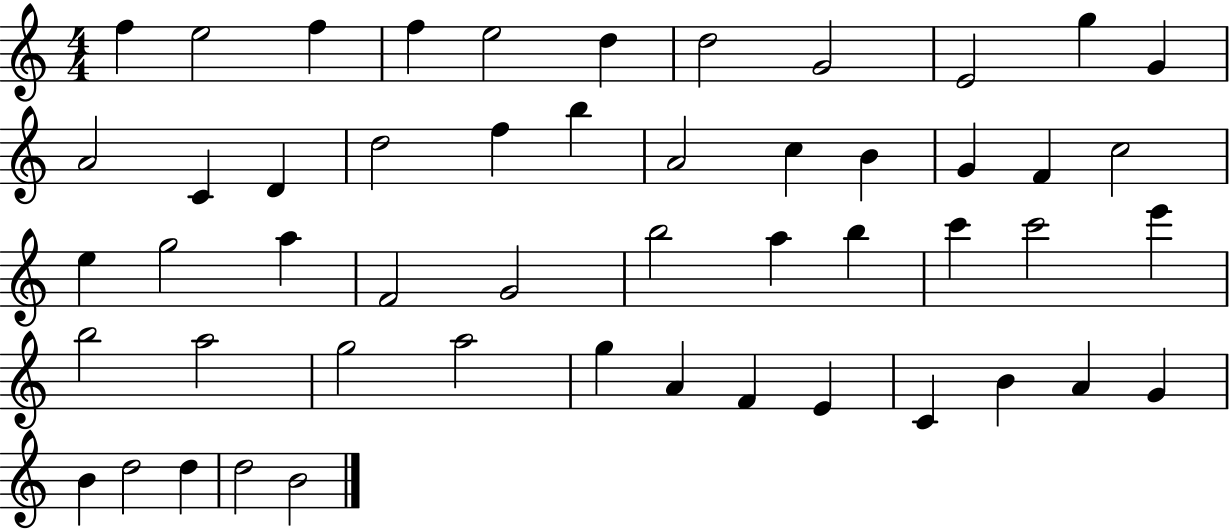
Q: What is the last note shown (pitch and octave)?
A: B4